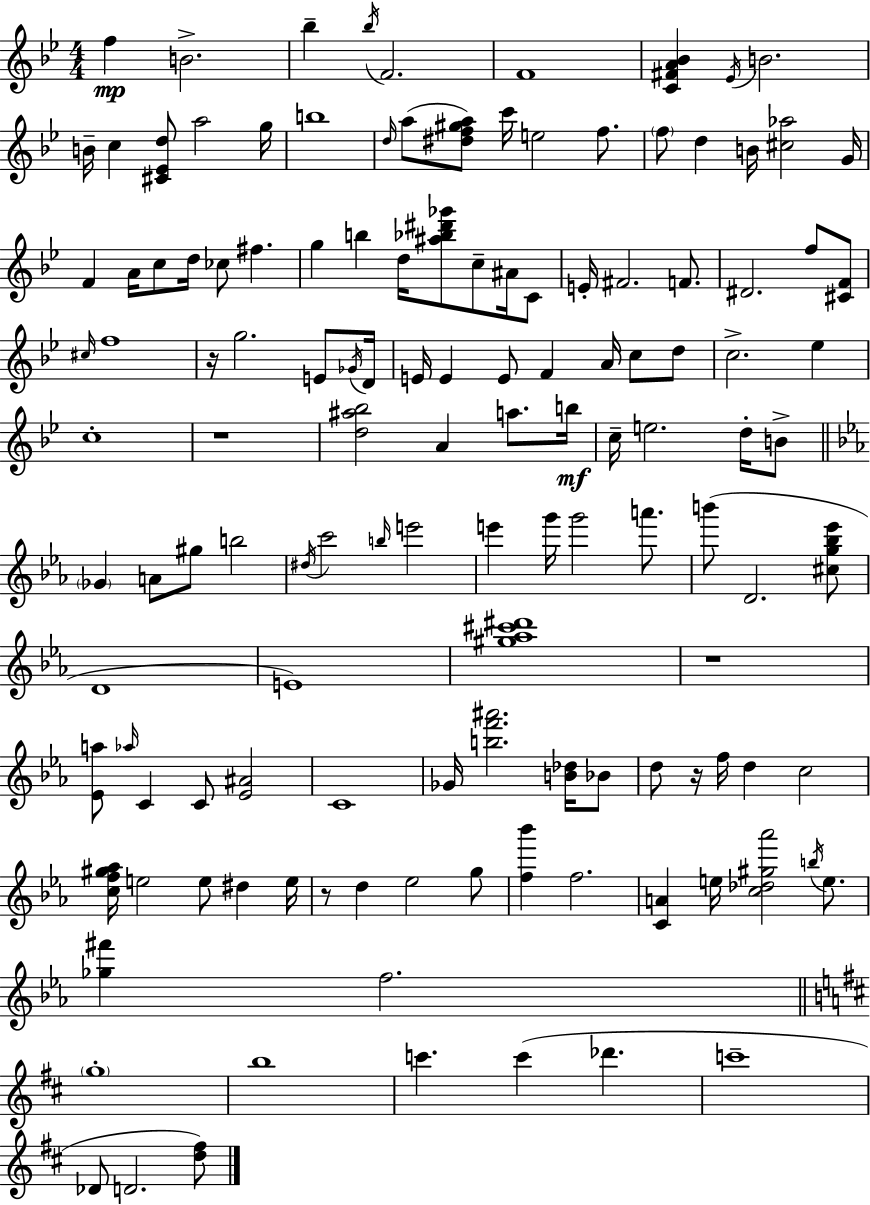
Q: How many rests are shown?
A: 5